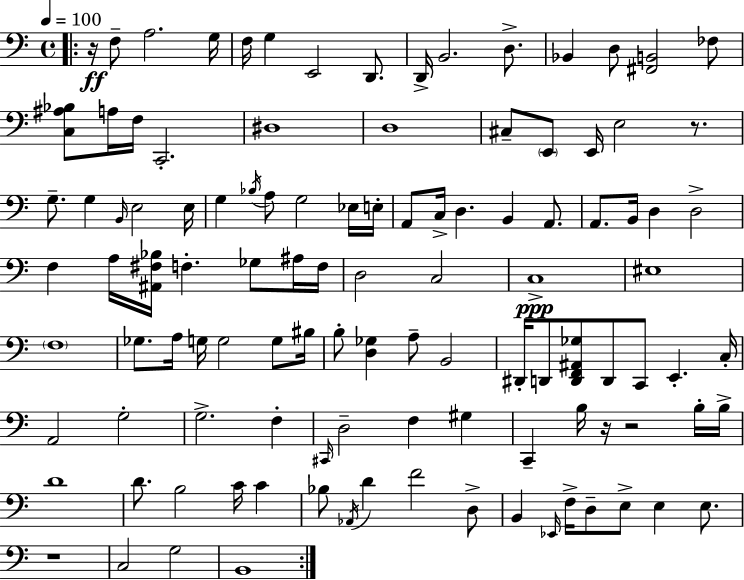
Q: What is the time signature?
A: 4/4